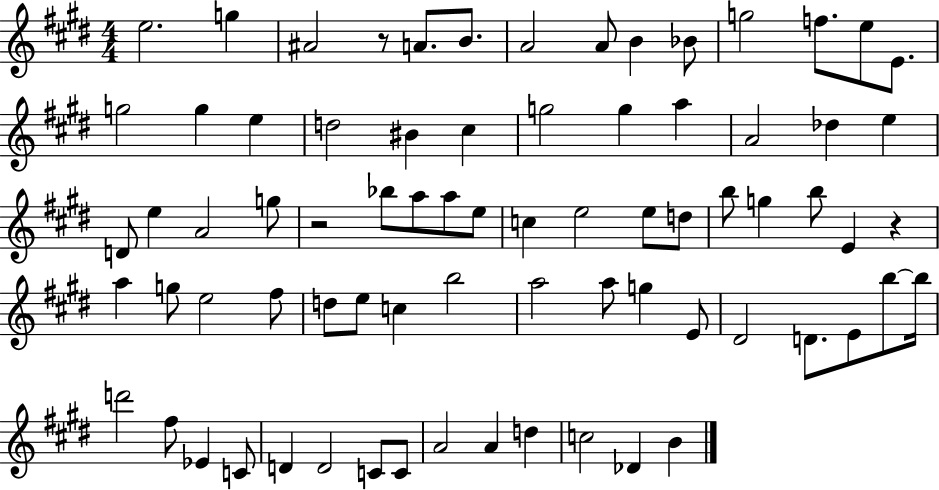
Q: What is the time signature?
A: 4/4